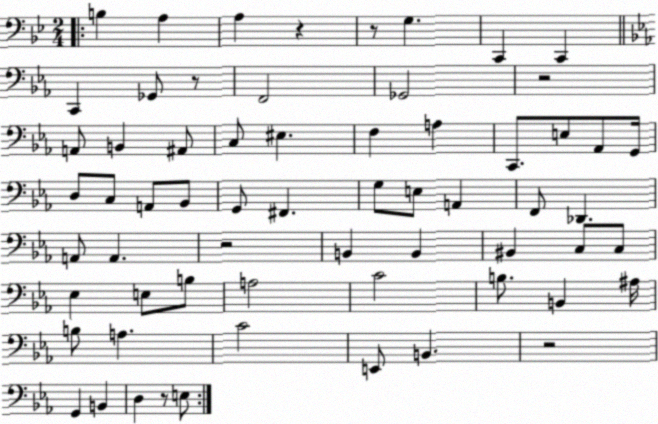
X:1
T:
M:2/4
L:1/8
K:Bb clef=bass
|: =B,2 A,2 | A,2 z2 | z G,3 | C,,2 C,,2 ||
K:Eb clef=bass
C,,2 _G,, z | F,,4 | _G,,4 | z4 |
=A,, =B,,2 ^A,, | C, ^E,3 | F,2 =A,2 | C,,3/2 =E, A,, G,,/2 |
D, C, =A,, B,, | G,, ^F,,3 | G, =E, =A,,2 | F,, _D,,3 |
=A,, =A,,3 | z4 | =B,,2 =B,,2 | ^B,,2 C, C, |
E,2 =E, =B, | =A,4 | C4 | =B,3/2 =B,,2 ^A,/2 |
=B, =A,3 | C4 | =E,, =B,,3 | z4 |
G,,2 =B,,2 | D,2 z =E, :|